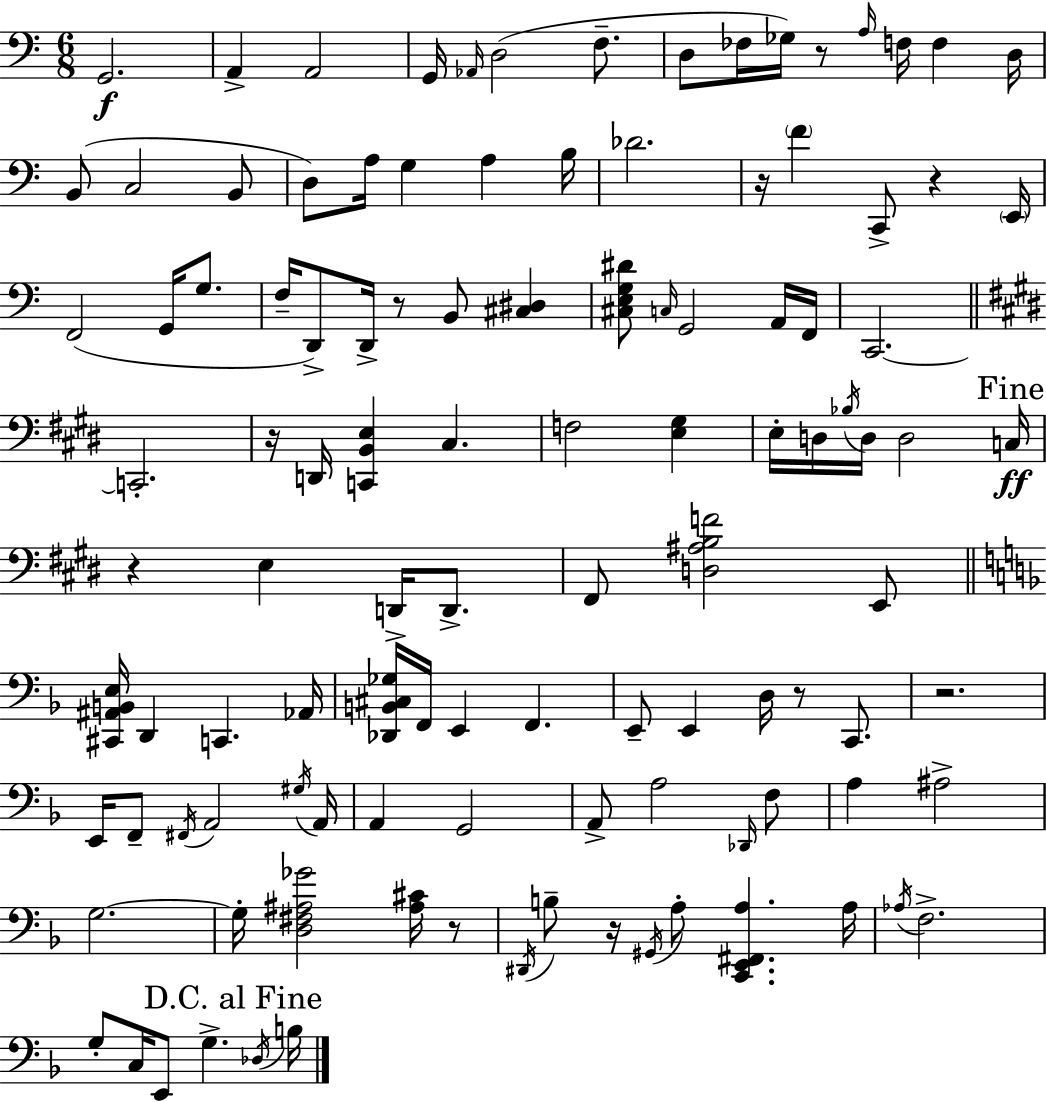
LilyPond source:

{
  \clef bass
  \numericTimeSignature
  \time 6/8
  \key a \minor
  g,2.\f | a,4-> a,2 | g,16 \grace { aes,16 } d2( f8.-- | d8 fes16 ges16) r8 \grace { a16 } f16 f4 d16 | \break b,8( c2 b,8 | d8) a16 g4 a4 b16 | des'2. | r16 \parenthesize f'4 c,8-> r4 \parenthesize e,16 | \break f,2( g,16 g8. | f16-- d,8->) d,16-> r8 b,8 <cis dis>4 | <cis e g dis'>8 \grace { c16 } g,2 a,16 f,16 | c,2.~ | \break \bar "||" \break \key e \major c,2.-. | r16 d,16 <c, b, e>4 cis4. | f2 <e gis>4 | e16-. d16 \acciaccatura { bes16 } d16 d2 c16\ff | \break \once \override Score.RehearsalMark.break-visibility = #begin-of-line-invisible \once \override Score.RehearsalMark.self-alignment-X = #RIGHT \mark "Fine" r4 e4 d,16-> d,8.-> | fis,8 <d ais b f'>2 e,8 | \bar "||" \break \key f \major <cis, ais, b, e>16 d,4 c,4. aes,16 | <des, b, cis ges>16 f,16 e,4 f,4. | e,8-- e,4 d16 r8 c,8. | r2. | \break e,16 f,8-- \acciaccatura { fis,16 } a,2 \acciaccatura { gis16 } a,16 | a,4 g,2 | a,8-> a2 \grace { des,16 } f8 | a4 ais2-> | \break g2.~ | g16-. <d fis ais ges'>2 <ais cis'>16 r8 | \acciaccatura { dis,16 } b8-- r16 \acciaccatura { gis,16 } a8-. <c, e, fis, a>4. a16 | \acciaccatura { aes16 } f2.-> | \break g8-. c16 e,8 g4.-> \acciaccatura { des16 } b16 | \once \override Score.RehearsalMark.break-visibility = #begin-of-line-invisible \once \override Score.RehearsalMark.self-alignment-X = #RIGHT \mark "D.C. al Fine" \bar "|."
}